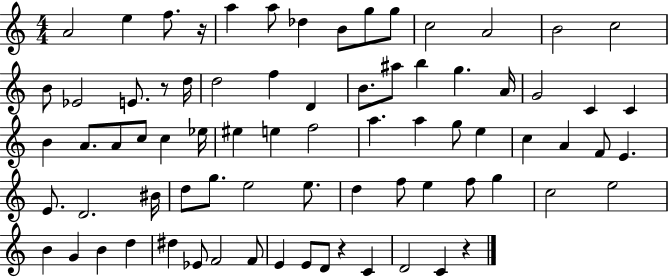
A4/h E5/q F5/e. R/s A5/q A5/e Db5/q B4/e G5/e G5/e C5/h A4/h B4/h C5/h B4/e Eb4/h E4/e. R/e D5/s D5/h F5/q D4/q B4/e. A#5/e B5/q G5/q. A4/s G4/h C4/q C4/q B4/q A4/e. A4/e C5/e C5/q Eb5/s E#5/q E5/q F5/h A5/q. A5/q G5/e E5/q C5/q A4/q F4/e E4/q. E4/e. D4/h. B#4/s D5/e G5/e. E5/h E5/e. D5/q F5/e E5/q F5/e G5/q C5/h E5/h B4/q G4/q B4/q D5/q D#5/q Eb4/e F4/h F4/e E4/q E4/e D4/e R/q C4/q D4/h C4/q R/q